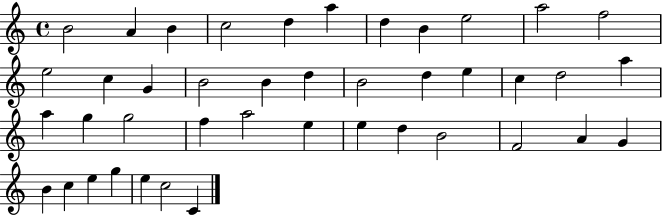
{
  \clef treble
  \time 4/4
  \defaultTimeSignature
  \key c \major
  b'2 a'4 b'4 | c''2 d''4 a''4 | d''4 b'4 e''2 | a''2 f''2 | \break e''2 c''4 g'4 | b'2 b'4 d''4 | b'2 d''4 e''4 | c''4 d''2 a''4 | \break a''4 g''4 g''2 | f''4 a''2 e''4 | e''4 d''4 b'2 | f'2 a'4 g'4 | \break b'4 c''4 e''4 g''4 | e''4 c''2 c'4 | \bar "|."
}